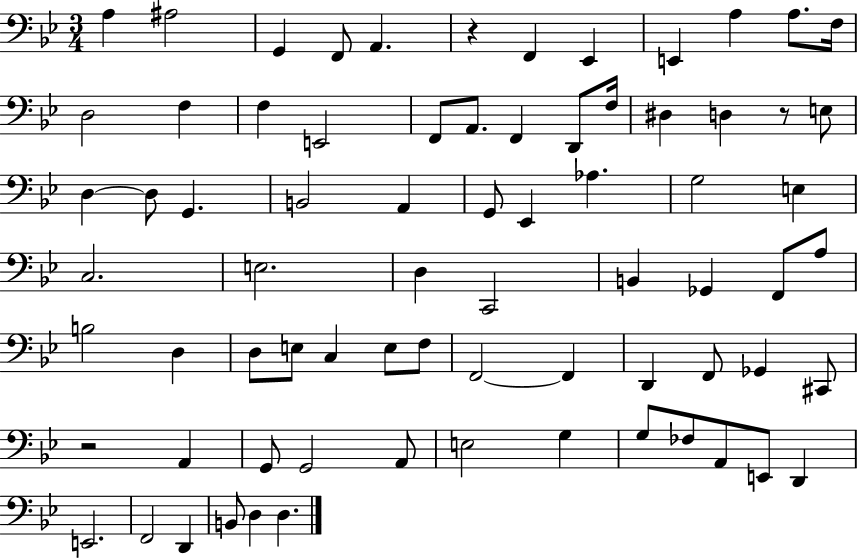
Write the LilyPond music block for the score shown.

{
  \clef bass
  \numericTimeSignature
  \time 3/4
  \key bes \major
  a4 ais2 | g,4 f,8 a,4. | r4 f,4 ees,4 | e,4 a4 a8. f16 | \break d2 f4 | f4 e,2 | f,8 a,8. f,4 d,8 f16 | dis4 d4 r8 e8 | \break d4~ d8 g,4. | b,2 a,4 | g,8 ees,4 aes4. | g2 e4 | \break c2. | e2. | d4 c,2 | b,4 ges,4 f,8 a8 | \break b2 d4 | d8 e8 c4 e8 f8 | f,2~ f,4 | d,4 f,8 ges,4 cis,8 | \break r2 a,4 | g,8 g,2 a,8 | e2 g4 | g8 fes8 a,8 e,8 d,4 | \break e,2. | f,2 d,4 | b,8 d4 d4. | \bar "|."
}